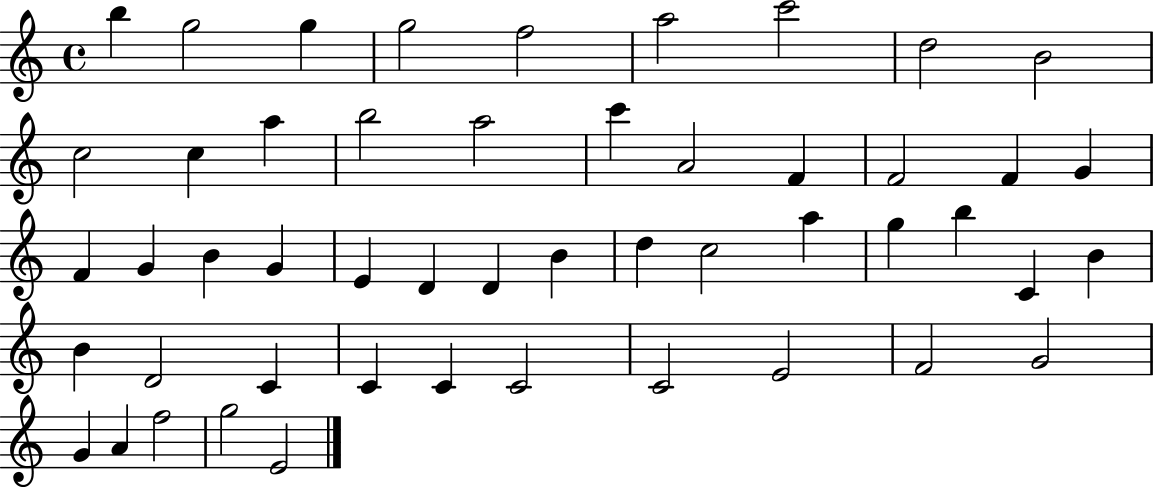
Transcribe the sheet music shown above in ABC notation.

X:1
T:
M:C
L:1/8
K:C
b2 g4 g2 | g4 f4 | a4 c'4 | d4 B4 |
c4 c2 a2 | b4 a4 | c'2 A4 F2 | F4 F2 G2 |
F2 G2 B2 G2 | E2 D2 D2 B2 | d2 c4 a2 | g2 b2 C2 B2 |
B2 D4 C2 | C2 C2 C4 | C4 E4 | F4 G4 |
G2 A2 f4 | g4 E4 |]